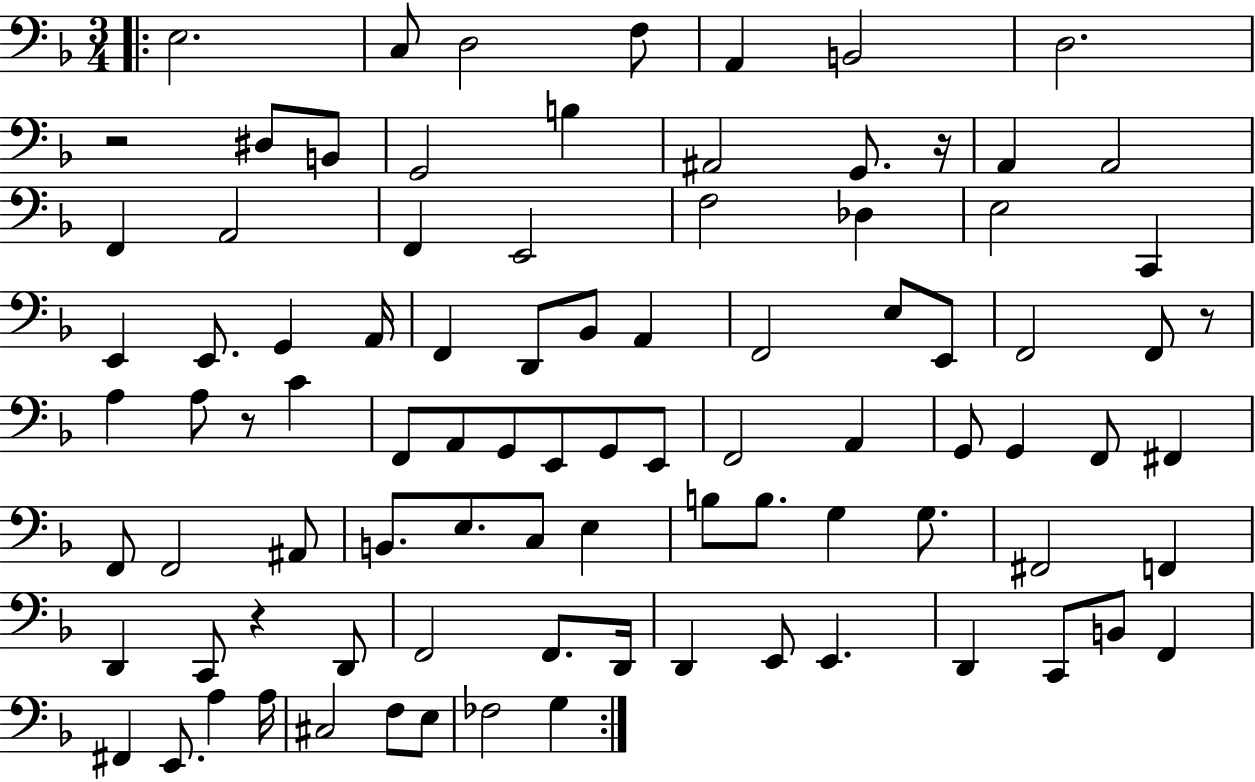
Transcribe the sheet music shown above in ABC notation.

X:1
T:
M:3/4
L:1/8
K:F clef=bass
|: E,6 | C, D,4 F, | A,,2 =B,,4 | D,6 |
z4 ^D, =B,, | G,,4 =B,2 | ^A,,4 G,,3/2 z/2 | A,,2 A,,4 |
F,,2 A,,4 | F,,2 E,,4 | F,4 _D,2 | E,4 C,,2 |
E,,2 E,,3/2 G,,2 A,,/2 | F,,2 D,, B,, A,,2 | F,,4 E, E,, | F,,4 F,, z |
A,2 A, z C2 | F,, A,, G,, E,, G,, E,, | F,,4 A,,2 | G,, G,,2 F,, ^F,,2 |
F,, F,,4 ^A,, | =B,,3/2 E,3/2 C, E,2 | =B, =B,3/2 G,2 G,3/2 | ^F,,4 =F,,2 |
D,,2 C,, z2 D,, | F,,4 F,,3/2 D,,/2 | D,,2 E,, E,,3 | D,,2 C,, =B,, F,,2 |
^F,,2 E,,3/2 A,2 A,/2 | ^C,4 F, E, | _F,4 G,2 :|